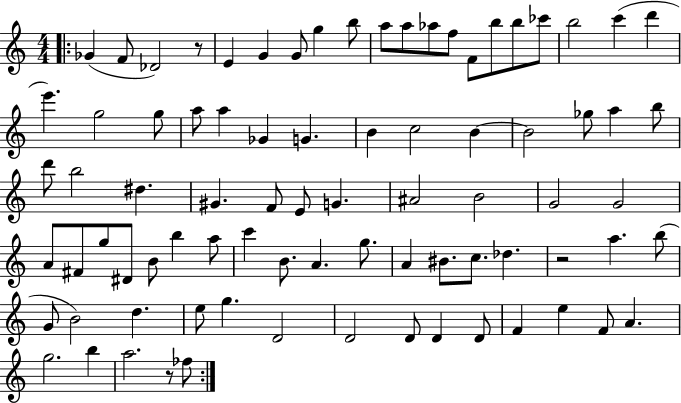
Gb4/q F4/e Db4/h R/e E4/q G4/q G4/e G5/q B5/e A5/e A5/e Ab5/e F5/e F4/e B5/e B5/e Cb6/e B5/h C6/q D6/q E6/q. G5/h G5/e A5/e A5/q Gb4/q G4/q. B4/q C5/h B4/q B4/h Gb5/e A5/q B5/e D6/e B5/h D#5/q. G#4/q. F4/e E4/e G4/q. A#4/h B4/h G4/h G4/h A4/e F#4/e G5/e D#4/e B4/e B5/q A5/e C6/q B4/e. A4/q. G5/e. A4/q B#4/e. C5/e. Db5/q. R/h A5/q. B5/e G4/e B4/h D5/q. E5/e G5/q. D4/h D4/h D4/e D4/q D4/e F4/q E5/q F4/e A4/q. G5/h. B5/q A5/h. R/e Fb5/e